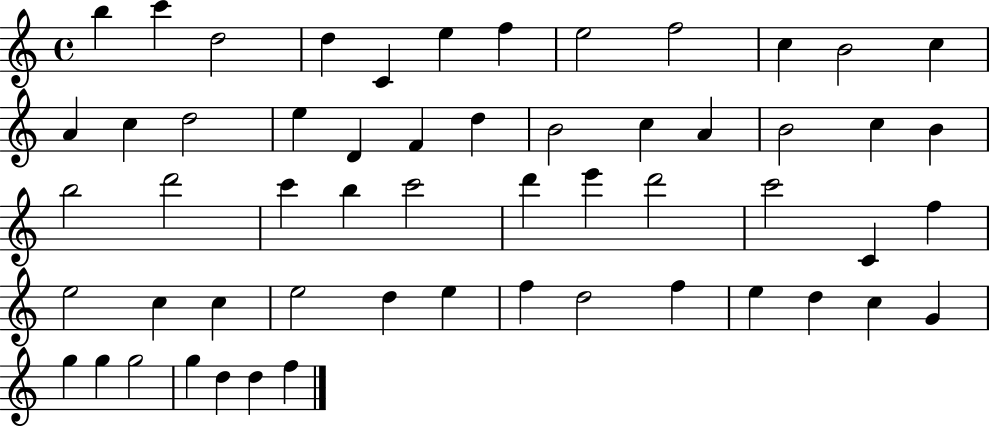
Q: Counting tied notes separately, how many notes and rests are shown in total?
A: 56